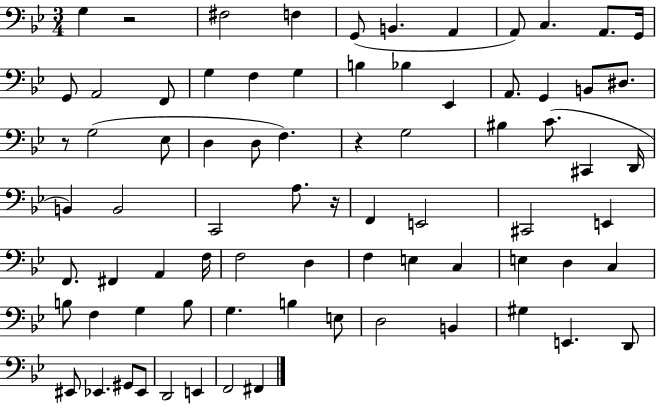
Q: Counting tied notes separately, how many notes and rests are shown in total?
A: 77